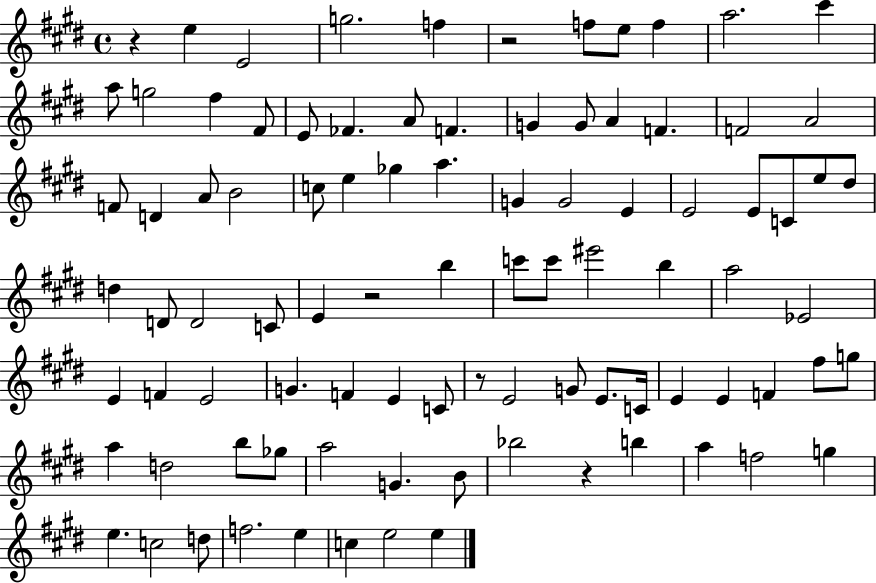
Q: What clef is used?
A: treble